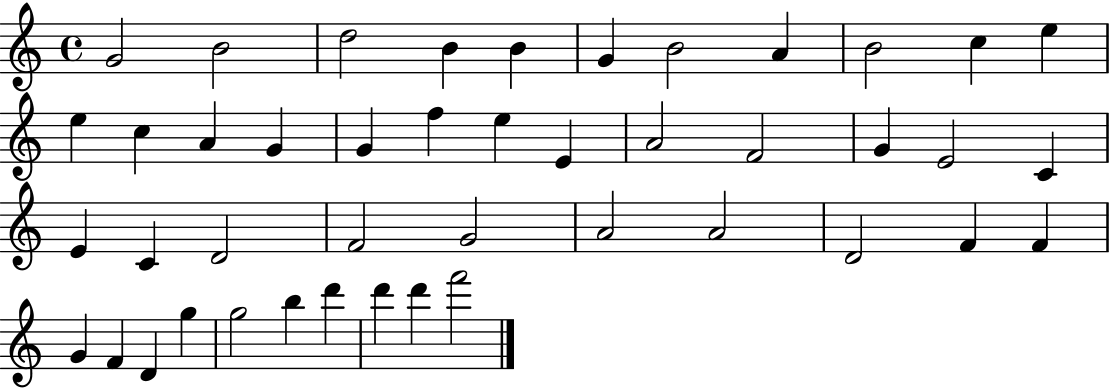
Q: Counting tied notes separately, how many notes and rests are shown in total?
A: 44